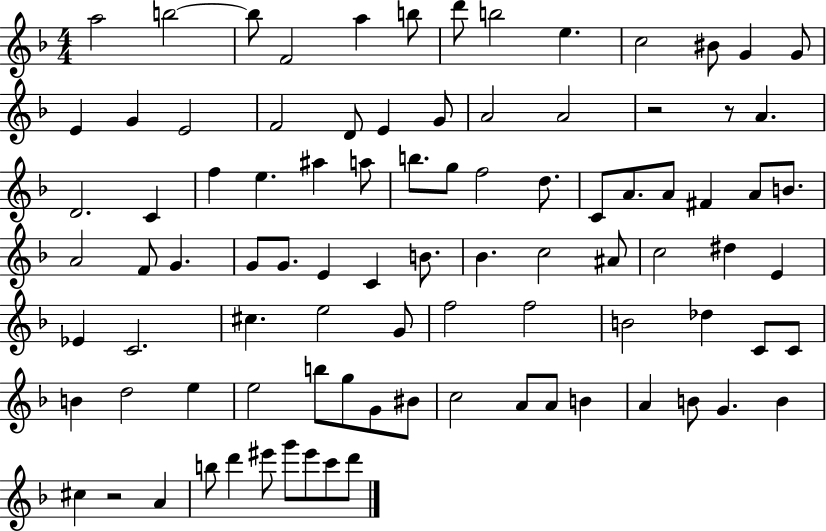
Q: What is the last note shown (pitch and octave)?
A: D6